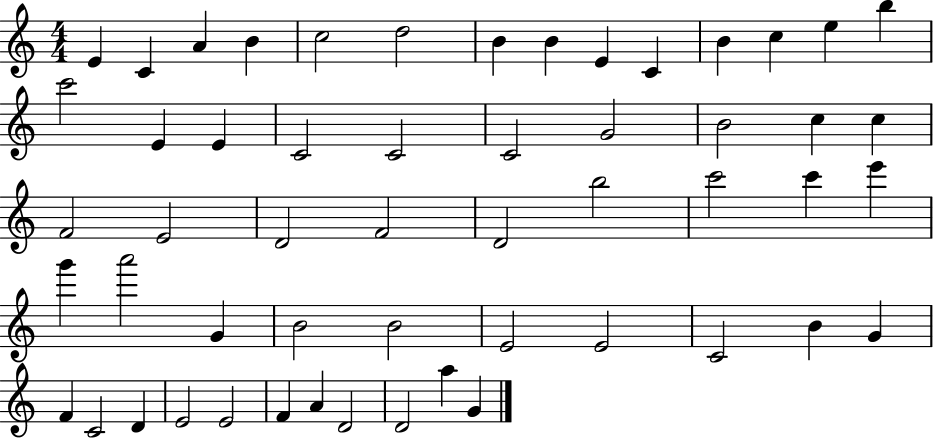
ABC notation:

X:1
T:
M:4/4
L:1/8
K:C
E2 C2 A2 B2 | c4 d4 | B2 B2 E2 C2 | B2 c2 e2 b2 |
c'4 E2 E2 | C4 C4 | C4 G4 | B4 c2 c2 |
F4 E4 | D4 F4 | D4 b4 | c'4 c'2 e'2 |
g'2 a'4 G2 | B4 B4 | E4 E4 | C4 B2 G2 |
F2 C4 D2 | E4 E4 | F2 A2 D4 | D4 a2 G2 |]